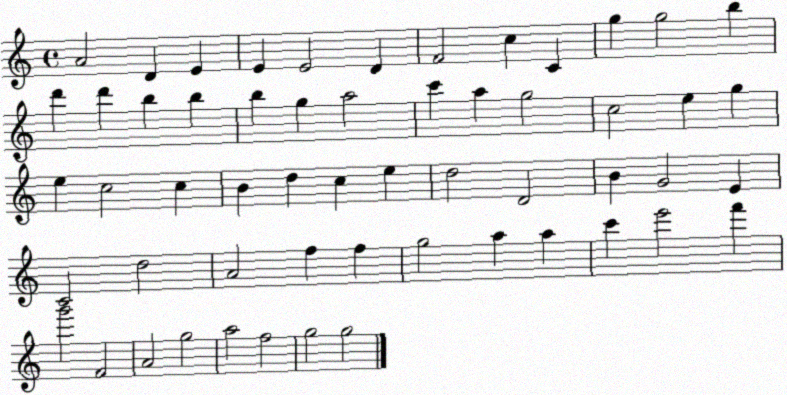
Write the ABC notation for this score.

X:1
T:
M:C
L:1/8
K:C
A4 D2 E2 | E2 E4 D2 | F4 c2 C2 | g2 g4 b2 |
d'2 d'2 b2 b2 | b2 g2 a4 | c'2 a2 g4 | c4 e2 g2 |
e2 c4 c2 | B2 d2 c2 e2 | d4 D4 | B2 G4 E2 |
C4 d4 | A4 f2 f2 | g4 a2 a2 | c'2 e'4 f'2 |
g'4 F4 | A4 g4 | a4 f4 | g4 g4 |]